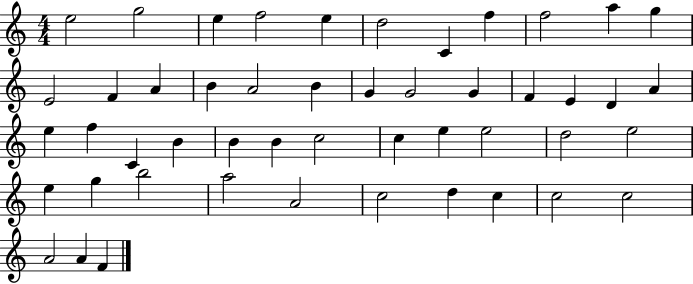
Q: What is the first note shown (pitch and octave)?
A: E5